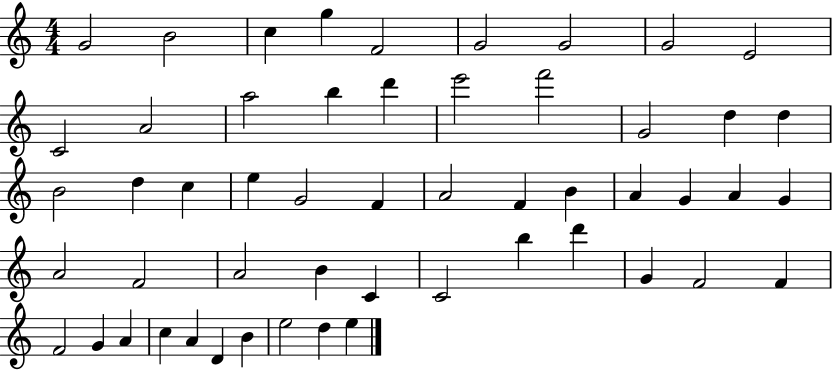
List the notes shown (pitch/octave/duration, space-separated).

G4/h B4/h C5/q G5/q F4/h G4/h G4/h G4/h E4/h C4/h A4/h A5/h B5/q D6/q E6/h F6/h G4/h D5/q D5/q B4/h D5/q C5/q E5/q G4/h F4/q A4/h F4/q B4/q A4/q G4/q A4/q G4/q A4/h F4/h A4/h B4/q C4/q C4/h B5/q D6/q G4/q F4/h F4/q F4/h G4/q A4/q C5/q A4/q D4/q B4/q E5/h D5/q E5/q